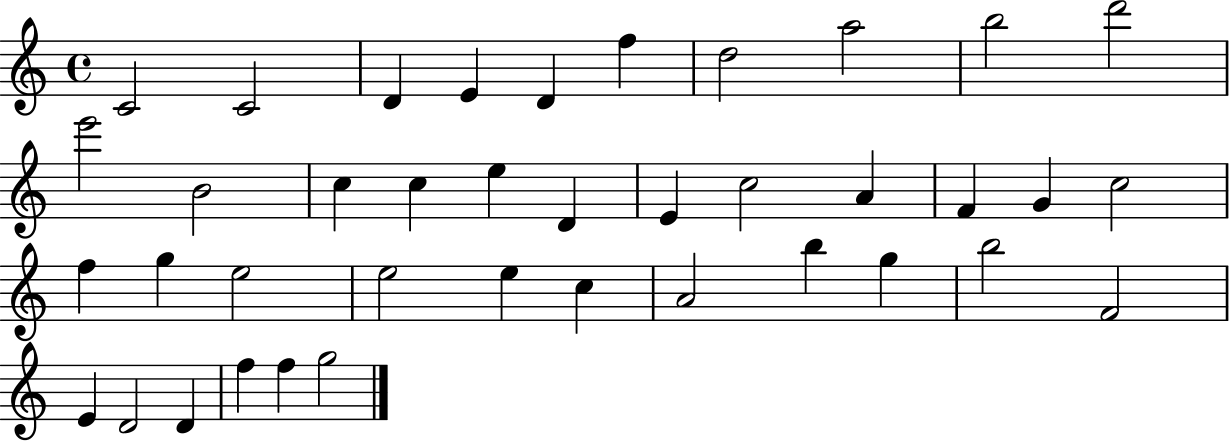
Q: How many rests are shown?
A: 0